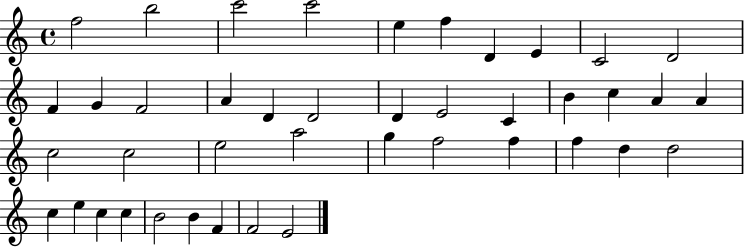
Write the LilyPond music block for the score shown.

{
  \clef treble
  \time 4/4
  \defaultTimeSignature
  \key c \major
  f''2 b''2 | c'''2 c'''2 | e''4 f''4 d'4 e'4 | c'2 d'2 | \break f'4 g'4 f'2 | a'4 d'4 d'2 | d'4 e'2 c'4 | b'4 c''4 a'4 a'4 | \break c''2 c''2 | e''2 a''2 | g''4 f''2 f''4 | f''4 d''4 d''2 | \break c''4 e''4 c''4 c''4 | b'2 b'4 f'4 | f'2 e'2 | \bar "|."
}